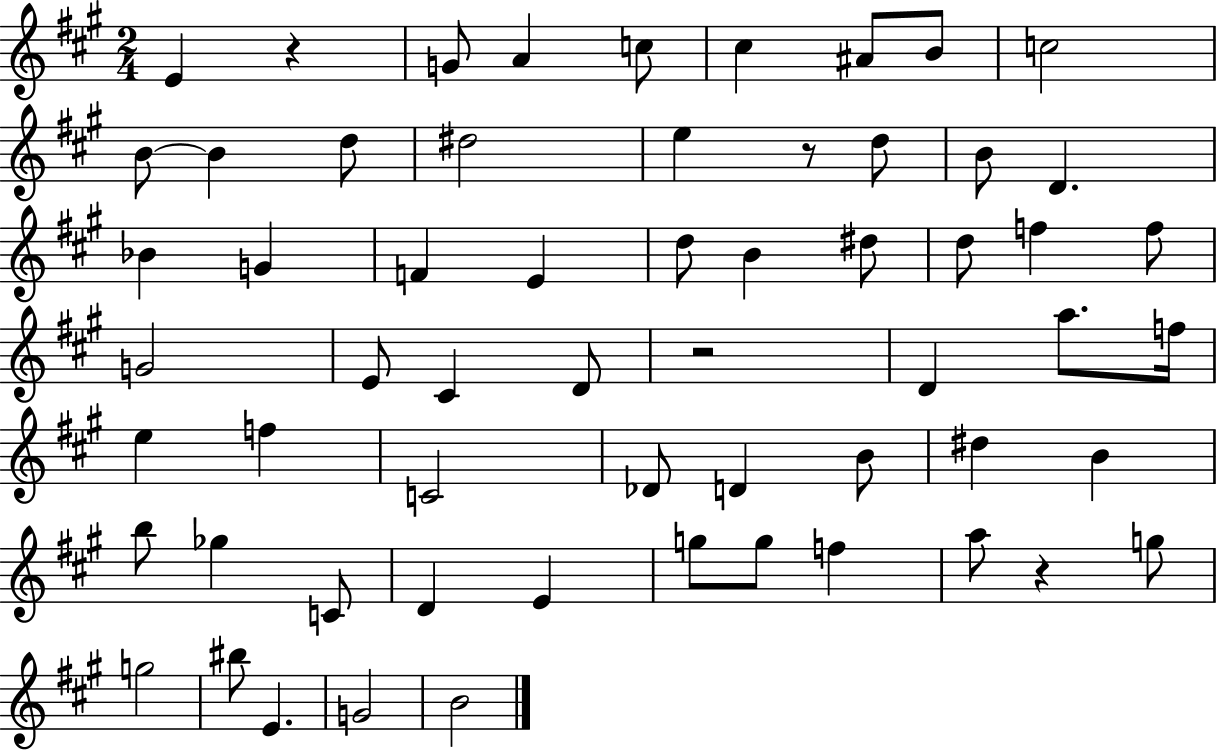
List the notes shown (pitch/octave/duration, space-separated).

E4/q R/q G4/e A4/q C5/e C#5/q A#4/e B4/e C5/h B4/e B4/q D5/e D#5/h E5/q R/e D5/e B4/e D4/q. Bb4/q G4/q F4/q E4/q D5/e B4/q D#5/e D5/e F5/q F5/e G4/h E4/e C#4/q D4/e R/h D4/q A5/e. F5/s E5/q F5/q C4/h Db4/e D4/q B4/e D#5/q B4/q B5/e Gb5/q C4/e D4/q E4/q G5/e G5/e F5/q A5/e R/q G5/e G5/h B#5/e E4/q. G4/h B4/h